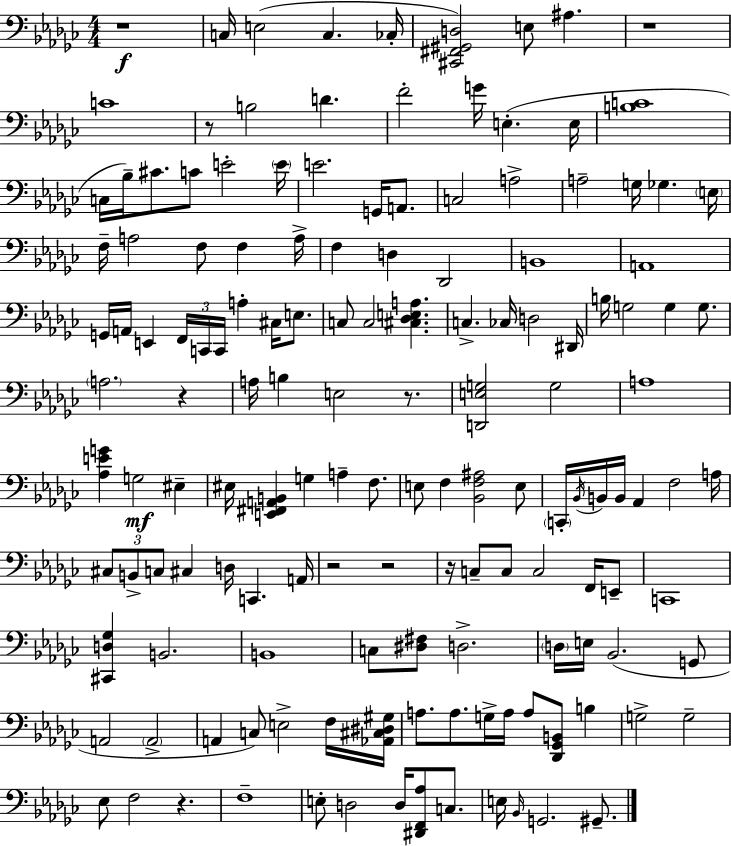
R/w C3/s E3/h C3/q. Cb3/s [C#2,F#2,G#2,D3]/h E3/e A#3/q. R/w C4/w R/e B3/h D4/q. F4/h G4/s E3/q. E3/s [B3,C4]/w C3/s Bb3/s C#4/e. C4/e E4/h E4/s E4/h. G2/s A2/e. C3/h A3/h A3/h G3/s Gb3/q. E3/s F3/s A3/h F3/e F3/q A3/s F3/q D3/q Db2/h B2/w A2/w G2/s A2/s E2/q 3(F2/s C2/s C2/s) A3/q C#3/s E3/e. C3/e C3/h [C#3,Db3,E3,A3]/q. C3/q. Cb3/s D3/h D#2/s B3/s G3/h G3/q G3/e. A3/h. R/q A3/s B3/q E3/h R/e. [D2,E3,G3]/h G3/h A3/w [Ab3,E4,G4]/q G3/h E#3/q E#3/s [E2,F#2,A2,B2]/q G3/q A3/q F3/e. E3/e F3/q [Bb2,F3,A#3]/h E3/e C2/s {Bb2/s} B2/s B2/s Ab2/q F3/h A3/s 3(C#3/e B2/e C3/e) C#3/q D3/s C2/q. A2/s R/h R/h R/s C3/e C3/e C3/h F2/s E2/e C2/w [C#2,D3,Gb3]/q B2/h. B2/w C3/e [D#3,F#3]/e D3/h. D3/s E3/s Bb2/h. G2/e A2/h A2/h A2/q C3/e E3/h F3/s [Ab2,C#3,D#3,G#3]/s A3/e. A3/e. G3/s A3/s A3/e [Db2,Gb2,B2]/e B3/q G3/h G3/h Eb3/e F3/h R/q. F3/w E3/e D3/h D3/s [D#2,F2,Ab3]/e C3/e. E3/s {Bb2/s} G2/h. G#2/e.